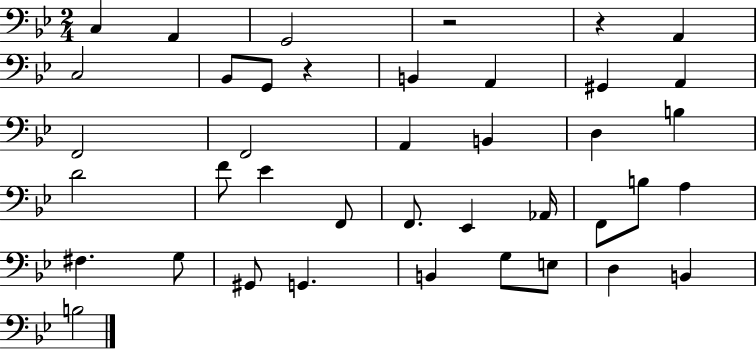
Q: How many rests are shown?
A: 3